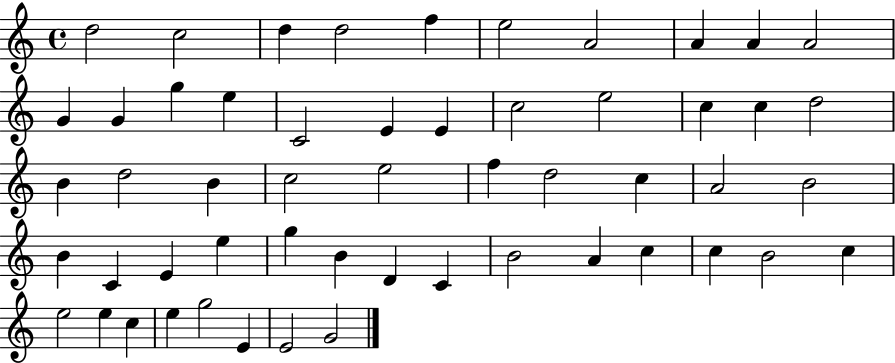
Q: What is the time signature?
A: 4/4